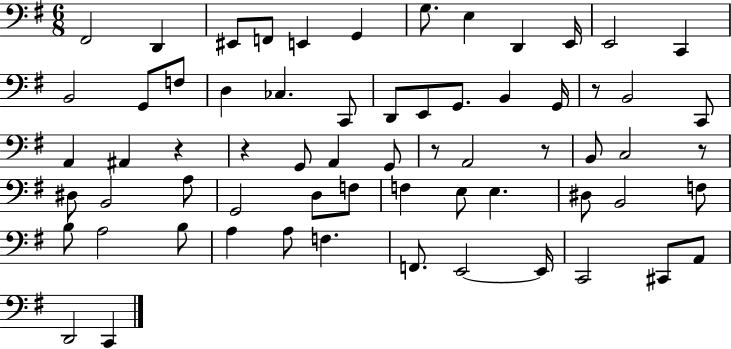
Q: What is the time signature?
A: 6/8